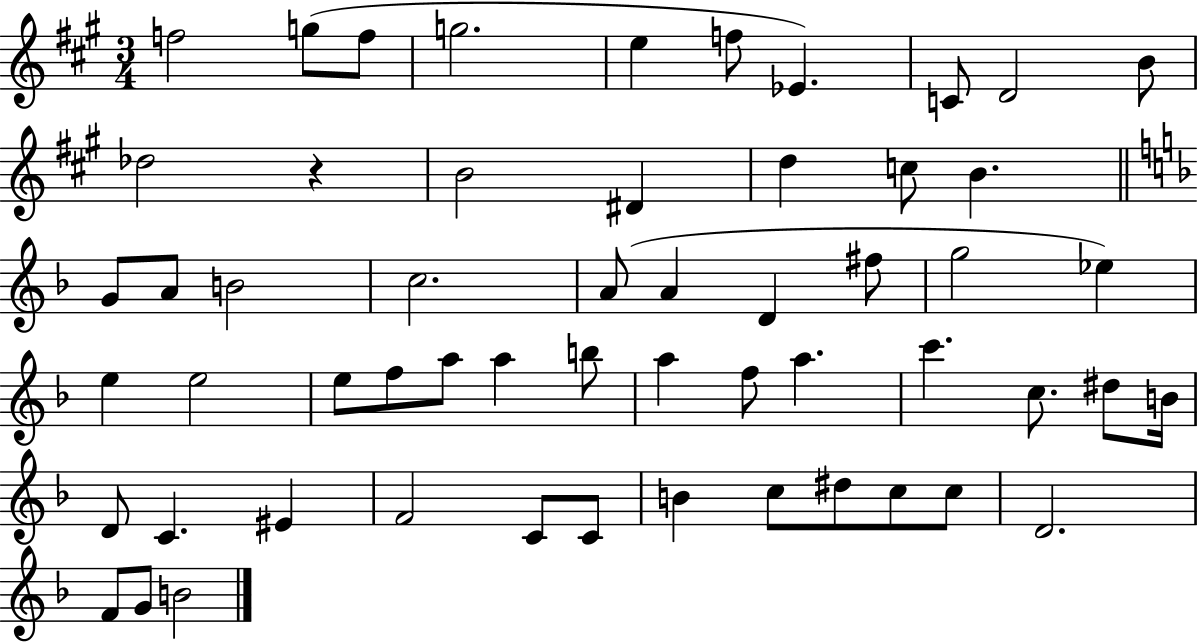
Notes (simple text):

F5/h G5/e F5/e G5/h. E5/q F5/e Eb4/q. C4/e D4/h B4/e Db5/h R/q B4/h D#4/q D5/q C5/e B4/q. G4/e A4/e B4/h C5/h. A4/e A4/q D4/q F#5/e G5/h Eb5/q E5/q E5/h E5/e F5/e A5/e A5/q B5/e A5/q F5/e A5/q. C6/q. C5/e. D#5/e B4/s D4/e C4/q. E#4/q F4/h C4/e C4/e B4/q C5/e D#5/e C5/e C5/e D4/h. F4/e G4/e B4/h